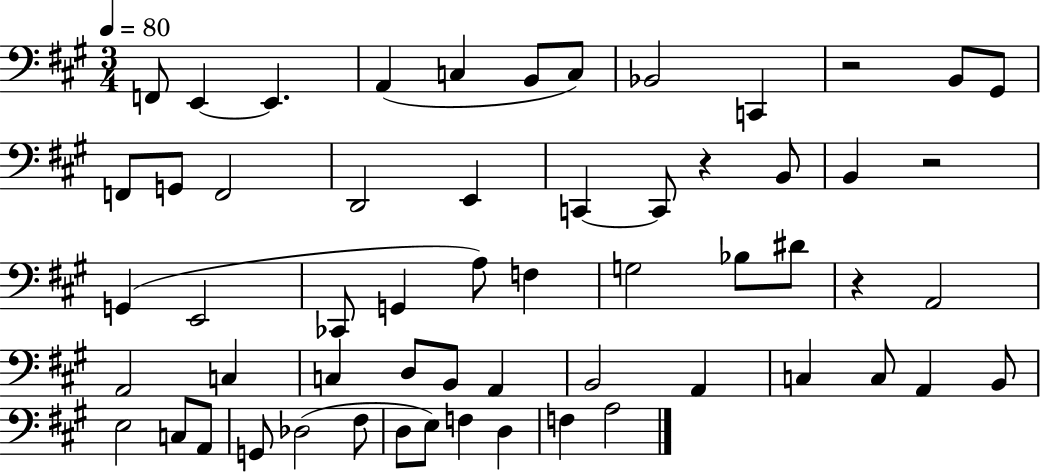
F2/e E2/q E2/q. A2/q C3/q B2/e C3/e Bb2/h C2/q R/h B2/e G#2/e F2/e G2/e F2/h D2/h E2/q C2/q C2/e R/q B2/e B2/q R/h G2/q E2/h Cb2/e G2/q A3/e F3/q G3/h Bb3/e D#4/e R/q A2/h A2/h C3/q C3/q D3/e B2/e A2/q B2/h A2/q C3/q C3/e A2/q B2/e E3/h C3/e A2/e G2/e Db3/h F#3/e D3/e E3/e F3/q D3/q F3/q A3/h